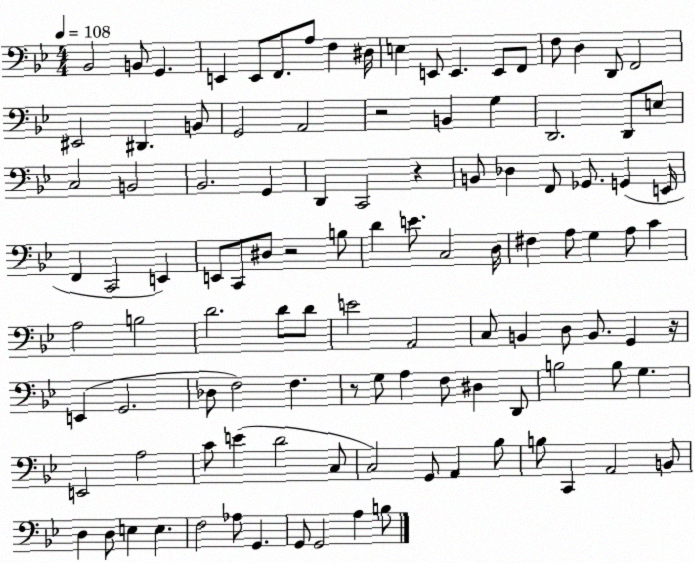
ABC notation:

X:1
T:
M:4/4
L:1/8
Q:1/4=108
K:Bb clef=bass
B,,4 =B,, G,,3 | =E,,2 =E,, F,,3/2 A, F,2 ^D,/2 | =E,2 =E,, =E,,3 =E,, F,, | F, D,2 D,, F,,4 |
^E,,4 ^D,,3 =B,, | G,,4 A,,4 | z4 =B,,2 G,2 | D,,6 D,, =E, |
C,4 =B,,4 | B,,6 G,,2 | D,,2 C,,4 z2 | =B,, _D,2 F,, _G,,3/2 (=G,,2 =E,,/2 |
F,,2 C,,4 =E,,2) | =E,, C,, ^D, z4 =B, | D2 =E3/2 C,4 D,/2 | ^F,2 A, G,2 A, C2 |
A,4 =B,4 | D6 D D | =E4 A,,4 | C, =B,,2 D, =B,,3/2 G,,2 z/2 |
(=E,,2 G,,6 | _D, F,4) F,3 | z G, A,2 F, ^D,2 =D,, | =B,4 =B, G,3 |
=E,,4 A,4 | C (=E2 D4 C, | C,4) G,, A,,2 B, | =B, C,,2 A,,4 =B,, |
D,2 D, =E,2 =E,3 | F,4 _A, G,,3 | G,, G,,4 A,2 =B, |]